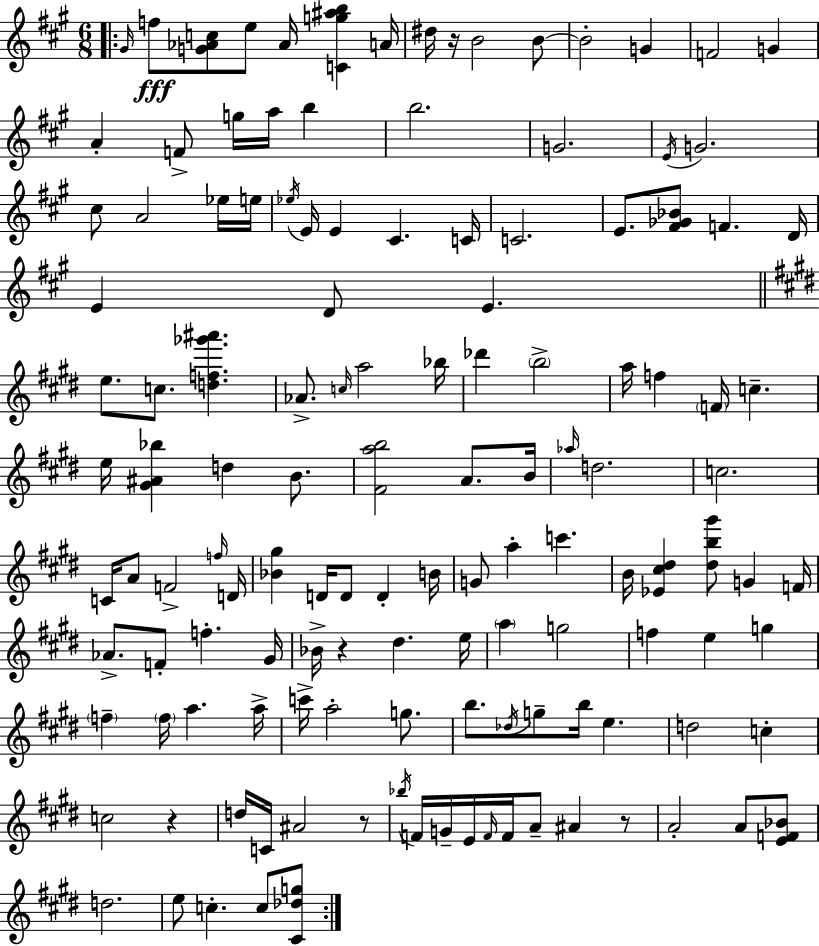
{G#4/s} F5/e [G4,Ab4,C5]/e E5/e Ab4/s [C4,G5,A#5,B5]/q A4/s D#5/s R/s B4/h B4/e B4/h G4/q F4/h G4/q A4/q F4/e G5/s A5/s B5/q B5/h. G4/h. {E4/s} G4/h. C#5/e A4/h Eb5/s E5/s {Eb5/s} E4/s E4/q C#4/q. C4/s C4/h. E4/e. [F#4,Gb4,Bb4]/e F4/q. D4/s E4/q D4/e E4/q. E5/e. C5/e. [D5,F5,Gb6,A#6]/q. Ab4/e. {C5/s} A5/h Bb5/s Db6/q B5/h A5/s F5/q F4/s C5/q. E5/s [G#4,A#4,Bb5]/q D5/q B4/e. [F#4,A5,B5]/h A4/e. B4/s {Ab5/s} D5/h. C5/h. C4/s A4/e F4/h {F5/s} D4/s [Bb4,G#5]/q D4/s D4/e D4/q B4/s G4/e A5/q C6/q. B4/s [Eb4,C#5,D#5]/q [D#5,B5,G#6]/e G4/q F4/s Ab4/e. F4/e F5/q. G#4/s Bb4/s R/q D#5/q. E5/s A5/q G5/h F5/q E5/q G5/q F5/q F5/s A5/q. A5/s C6/s A5/h G5/e. B5/e. {Db5/s} G5/e B5/s E5/q. D5/h C5/q C5/h R/q D5/s C4/s A#4/h R/e {Bb5/s} F4/s G4/s E4/s {F4/s} F4/s A4/e A#4/q R/e A4/h A4/e [E4,F4,Bb4]/e D5/h. E5/e C5/q. C5/e [C#4,Db5,G5]/e